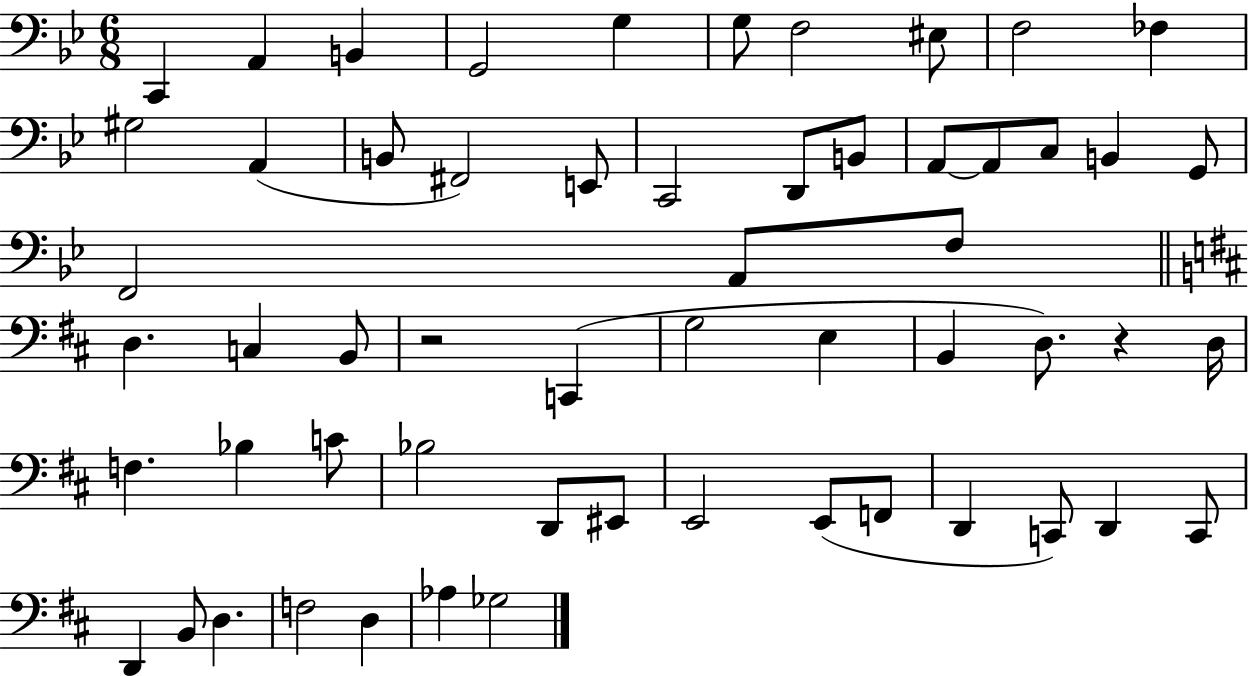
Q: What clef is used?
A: bass